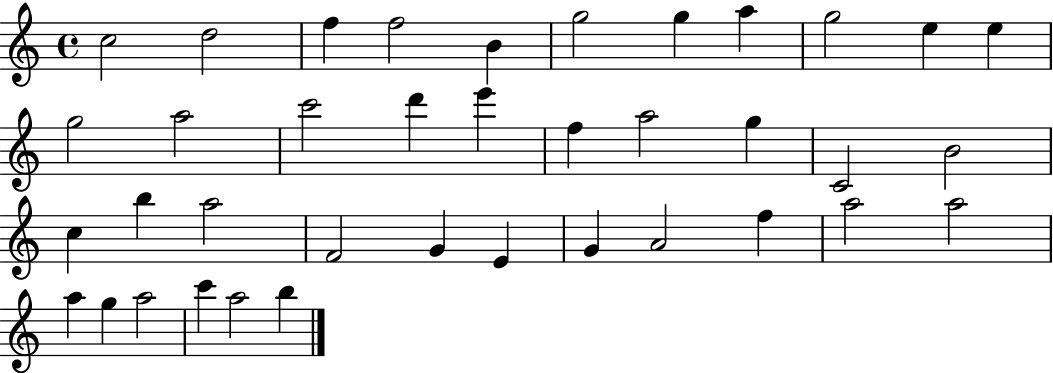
{
  \clef treble
  \time 4/4
  \defaultTimeSignature
  \key c \major
  c''2 d''2 | f''4 f''2 b'4 | g''2 g''4 a''4 | g''2 e''4 e''4 | \break g''2 a''2 | c'''2 d'''4 e'''4 | f''4 a''2 g''4 | c'2 b'2 | \break c''4 b''4 a''2 | f'2 g'4 e'4 | g'4 a'2 f''4 | a''2 a''2 | \break a''4 g''4 a''2 | c'''4 a''2 b''4 | \bar "|."
}